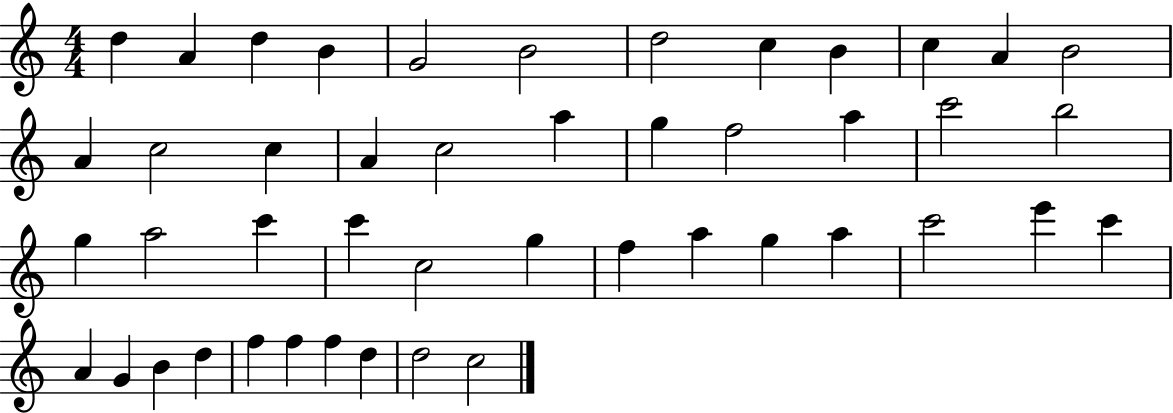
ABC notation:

X:1
T:
M:4/4
L:1/8
K:C
d2 A2 d2 B2 | G4 B4 | d4 c2 B2 | c2 A2 B4 |
A2 c4 c2 | A2 c4 a2 | g2 f4 a2 | c'4 b4 |
g2 a4 c'2 | c'2 c4 g2 | f2 a2 g2 a2 | c'4 e'2 c'2 |
A2 G2 B2 d2 | f2 f2 f2 d2 | d4 c4 |]